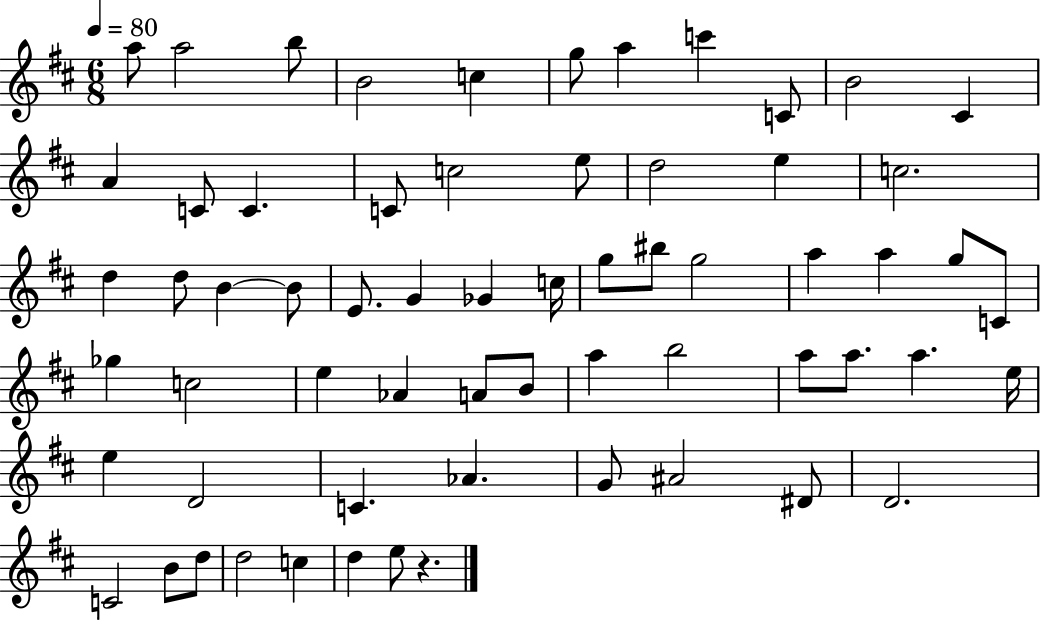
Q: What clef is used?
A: treble